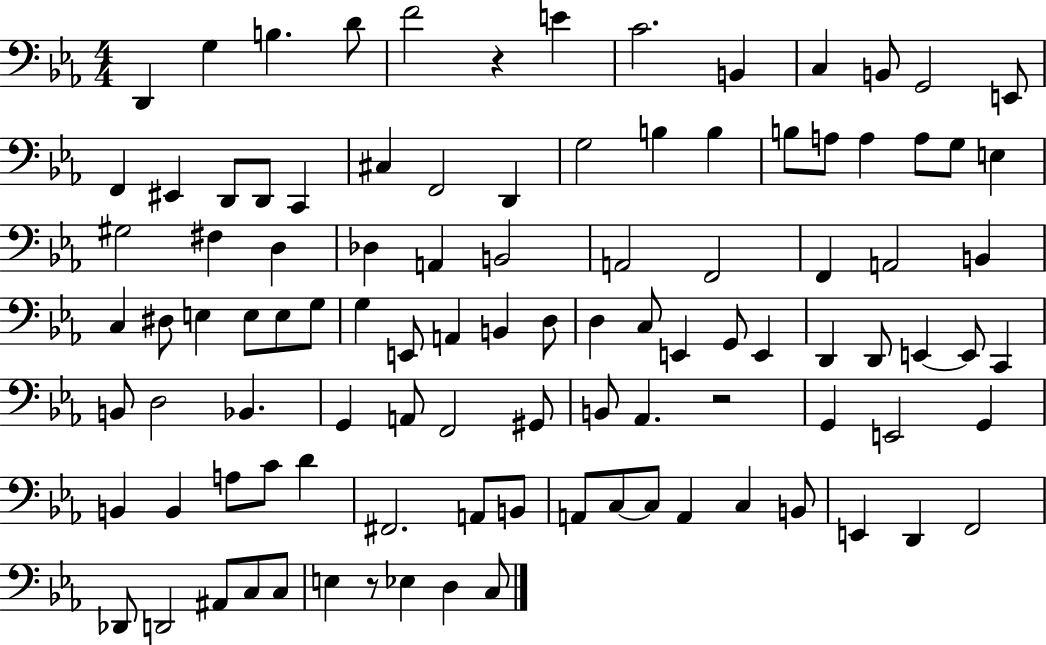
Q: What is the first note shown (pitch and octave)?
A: D2